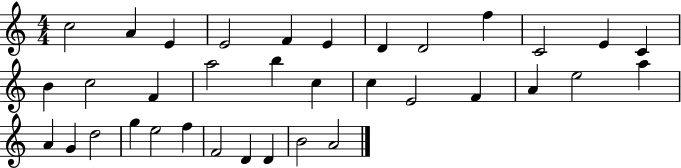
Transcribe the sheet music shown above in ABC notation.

X:1
T:
M:4/4
L:1/8
K:C
c4 A2 E2 | E4 F2 E2 | D2 D4 f2 | C4 E2 C2 |
B2 c4 F2 | a4 b2 c2 | c2 E4 F2 | A2 e4 a2 |
A2 G2 d4 | g2 e4 f2 | F4 D2 D2 | B4 A4 |]